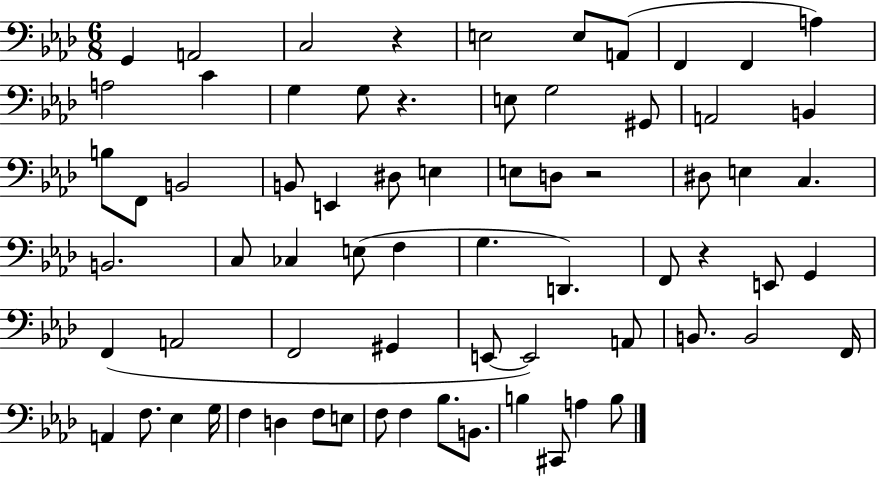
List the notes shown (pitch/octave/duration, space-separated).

G2/q A2/h C3/h R/q E3/h E3/e A2/e F2/q F2/q A3/q A3/h C4/q G3/q G3/e R/q. E3/e G3/h G#2/e A2/h B2/q B3/e F2/e B2/h B2/e E2/q D#3/e E3/q E3/e D3/e R/h D#3/e E3/q C3/q. B2/h. C3/e Cb3/q E3/e F3/q G3/q. D2/q. F2/e R/q E2/e G2/q F2/q A2/h F2/h G#2/q E2/e E2/h A2/e B2/e. B2/h F2/s A2/q F3/e. Eb3/q G3/s F3/q D3/q F3/e E3/e F3/e F3/q Bb3/e. B2/e. B3/q C#2/e A3/q B3/e